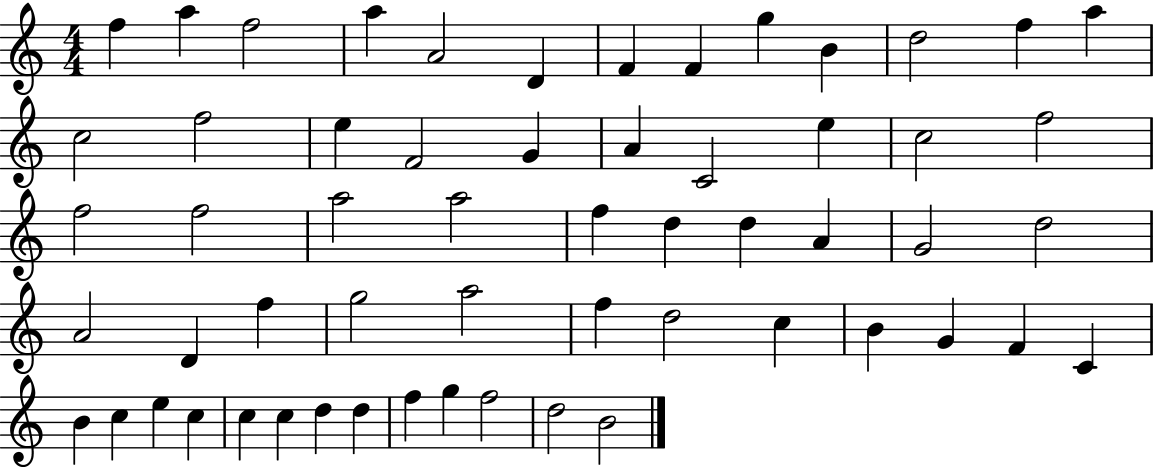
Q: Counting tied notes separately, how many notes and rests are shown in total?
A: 58